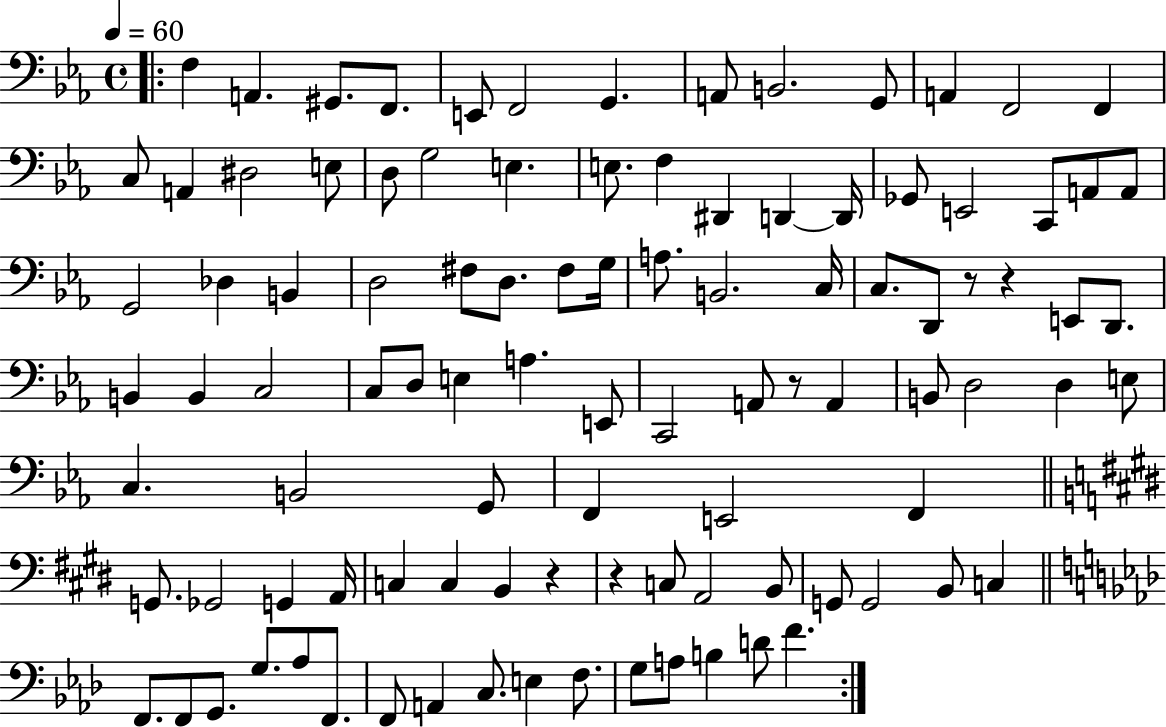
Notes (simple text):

F3/q A2/q. G#2/e. F2/e. E2/e F2/h G2/q. A2/e B2/h. G2/e A2/q F2/h F2/q C3/e A2/q D#3/h E3/e D3/e G3/h E3/q. E3/e. F3/q D#2/q D2/q D2/s Gb2/e E2/h C2/e A2/e A2/e G2/h Db3/q B2/q D3/h F#3/e D3/e. F#3/e G3/s A3/e. B2/h. C3/s C3/e. D2/e R/e R/q E2/e D2/e. B2/q B2/q C3/h C3/e D3/e E3/q A3/q. E2/e C2/h A2/e R/e A2/q B2/e D3/h D3/q E3/e C3/q. B2/h G2/e F2/q E2/h F2/q G2/e. Gb2/h G2/q A2/s C3/q C3/q B2/q R/q R/q C3/e A2/h B2/e G2/e G2/h B2/e C3/q F2/e. F2/e G2/e. G3/e. Ab3/e F2/e. F2/e A2/q C3/e. E3/q F3/e. G3/e A3/e B3/q D4/e F4/q.